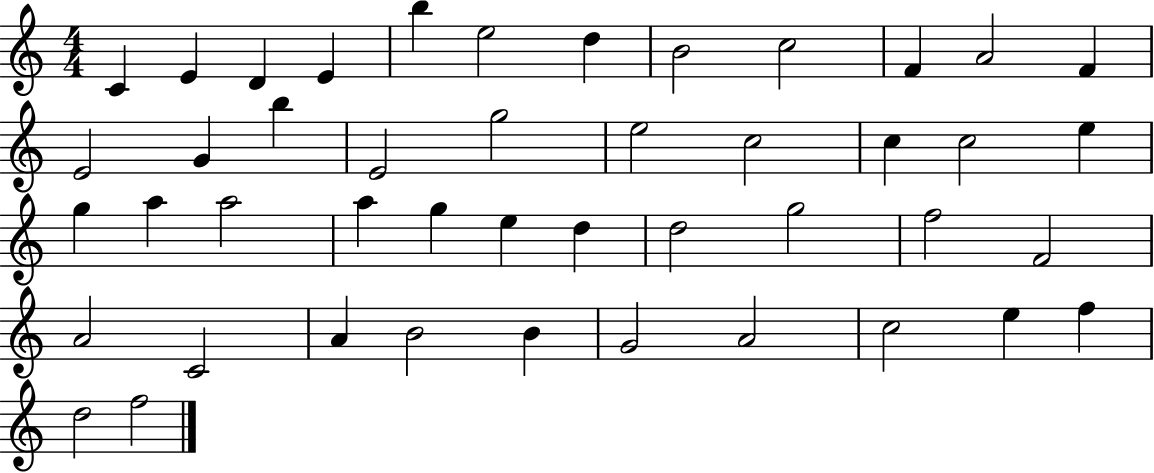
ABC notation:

X:1
T:
M:4/4
L:1/8
K:C
C2 E2 D2 E2 | b2 e4 d2 | B4 c4 | F2 A4 F2 |
E4 G2 b2 | E4 g4 | e4 c4 | c2 c4 e2 |
g2 a2 a4 | a2 g2 e2 d2 | d4 g4 | f4 F4 |
A4 C4 | A2 B4 B2 | G4 A4 | c4 e2 f2 |
d4 f4 |]